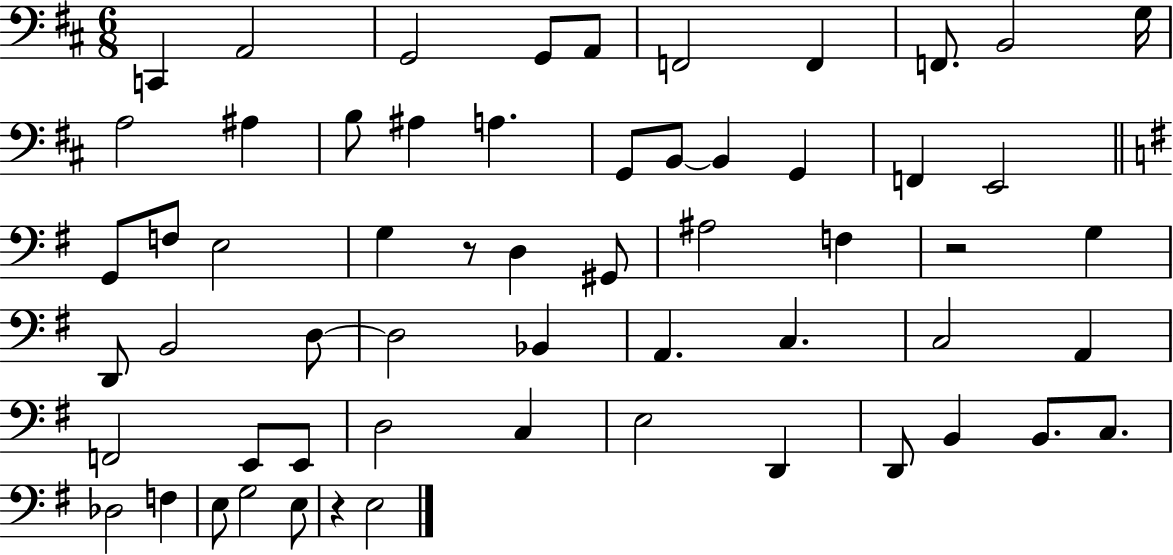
{
  \clef bass
  \numericTimeSignature
  \time 6/8
  \key d \major
  c,4 a,2 | g,2 g,8 a,8 | f,2 f,4 | f,8. b,2 g16 | \break a2 ais4 | b8 ais4 a4. | g,8 b,8~ b,4 g,4 | f,4 e,2 | \break \bar "||" \break \key g \major g,8 f8 e2 | g4 r8 d4 gis,8 | ais2 f4 | r2 g4 | \break d,8 b,2 d8~ | d2 bes,4 | a,4. c4. | c2 a,4 | \break f,2 e,8 e,8 | d2 c4 | e2 d,4 | d,8 b,4 b,8. c8. | \break des2 f4 | e8 g2 e8 | r4 e2 | \bar "|."
}